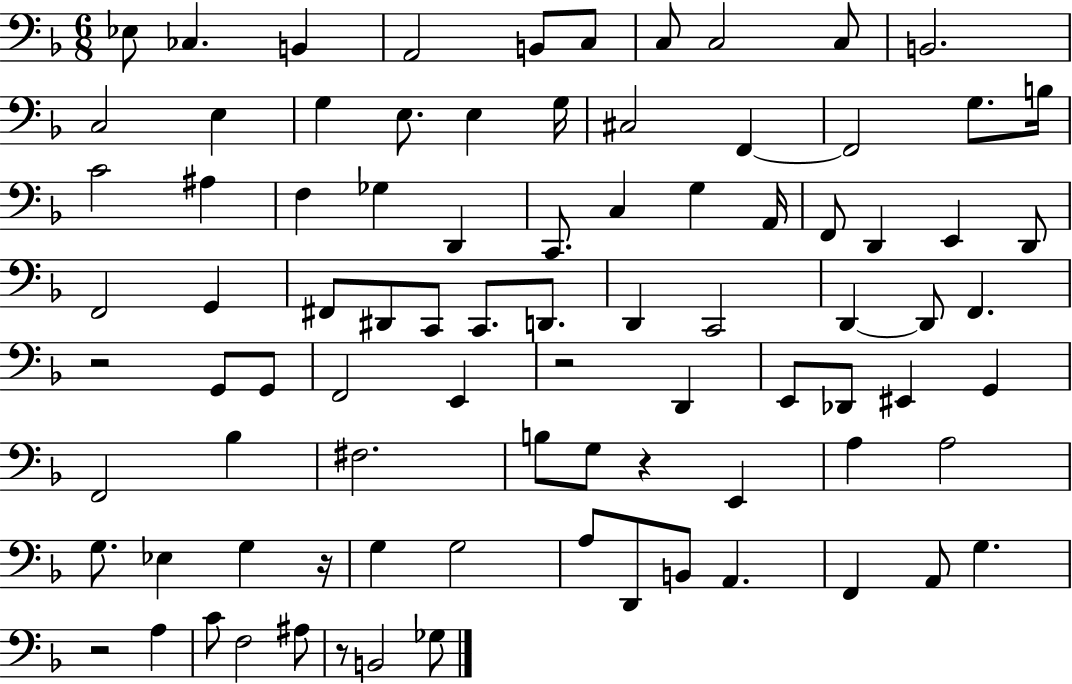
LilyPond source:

{
  \clef bass
  \numericTimeSignature
  \time 6/8
  \key f \major
  ees8 ces4. b,4 | a,2 b,8 c8 | c8 c2 c8 | b,2. | \break c2 e4 | g4 e8. e4 g16 | cis2 f,4~ | f,2 g8. b16 | \break c'2 ais4 | f4 ges4 d,4 | c,8. c4 g4 a,16 | f,8 d,4 e,4 d,8 | \break f,2 g,4 | fis,8 dis,8 c,8 c,8. d,8. | d,4 c,2 | d,4~ d,8 f,4. | \break r2 g,8 g,8 | f,2 e,4 | r2 d,4 | e,8 des,8 eis,4 g,4 | \break f,2 bes4 | fis2. | b8 g8 r4 e,4 | a4 a2 | \break g8. ees4 g4 r16 | g4 g2 | a8 d,8 b,8 a,4. | f,4 a,8 g4. | \break r2 a4 | c'8 f2 ais8 | r8 b,2 ges8 | \bar "|."
}